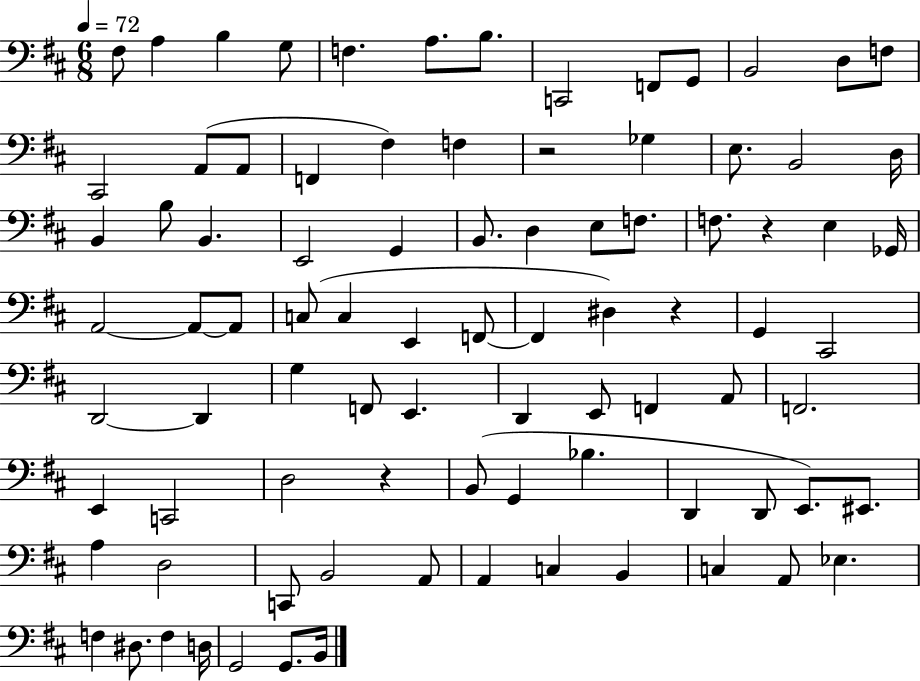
{
  \clef bass
  \numericTimeSignature
  \time 6/8
  \key d \major
  \tempo 4 = 72
  fis8 a4 b4 g8 | f4. a8. b8. | c,2 f,8 g,8 | b,2 d8 f8 | \break cis,2 a,8( a,8 | f,4 fis4) f4 | r2 ges4 | e8. b,2 d16 | \break b,4 b8 b,4. | e,2 g,4 | b,8. d4 e8 f8. | f8. r4 e4 ges,16 | \break a,2~ a,8~ a,8 | c8( c4 e,4 f,8~ | f,4 dis4) r4 | g,4 cis,2 | \break d,2~ d,4 | g4 f,8 e,4. | d,4 e,8 f,4 a,8 | f,2. | \break e,4 c,2 | d2 r4 | b,8( g,4 bes4. | d,4 d,8 e,8.) eis,8. | \break a4 d2 | c,8 b,2 a,8 | a,4 c4 b,4 | c4 a,8 ees4. | \break f4 dis8. f4 d16 | g,2 g,8. b,16 | \bar "|."
}